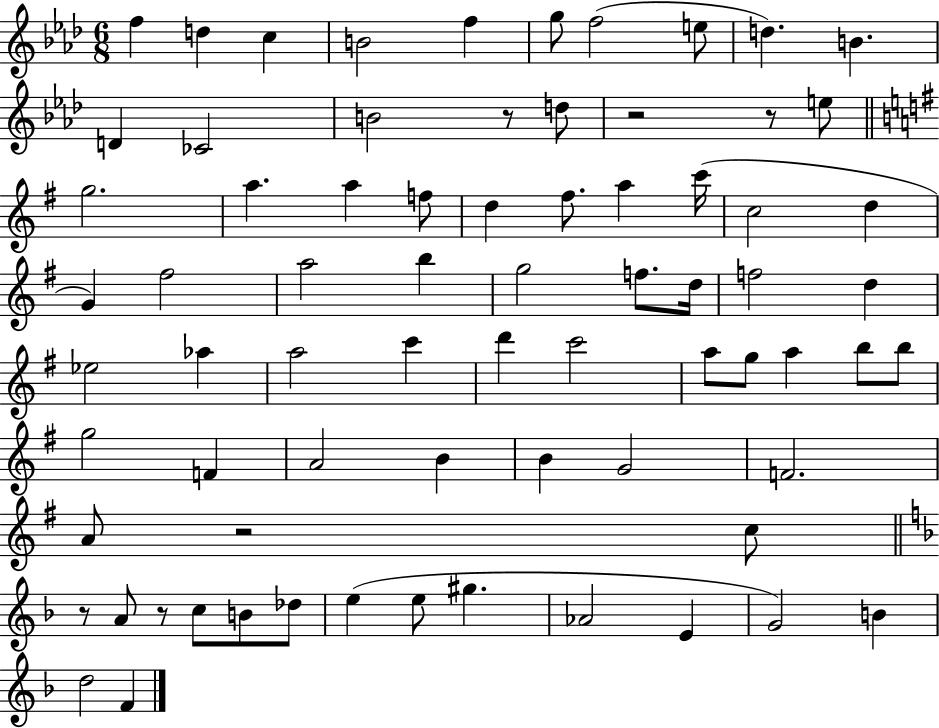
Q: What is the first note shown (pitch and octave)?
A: F5